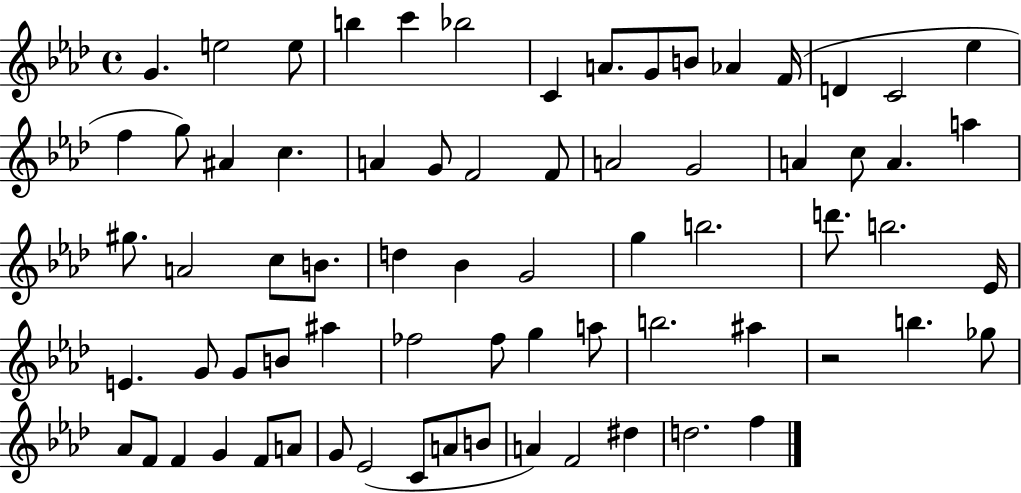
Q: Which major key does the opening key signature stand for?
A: Ab major